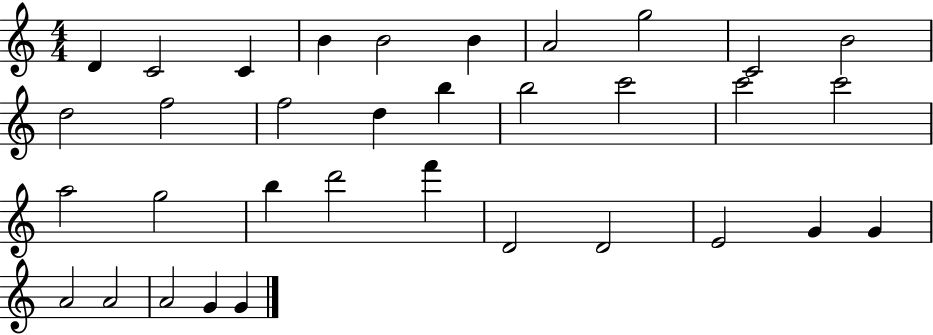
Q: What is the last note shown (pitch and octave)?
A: G4